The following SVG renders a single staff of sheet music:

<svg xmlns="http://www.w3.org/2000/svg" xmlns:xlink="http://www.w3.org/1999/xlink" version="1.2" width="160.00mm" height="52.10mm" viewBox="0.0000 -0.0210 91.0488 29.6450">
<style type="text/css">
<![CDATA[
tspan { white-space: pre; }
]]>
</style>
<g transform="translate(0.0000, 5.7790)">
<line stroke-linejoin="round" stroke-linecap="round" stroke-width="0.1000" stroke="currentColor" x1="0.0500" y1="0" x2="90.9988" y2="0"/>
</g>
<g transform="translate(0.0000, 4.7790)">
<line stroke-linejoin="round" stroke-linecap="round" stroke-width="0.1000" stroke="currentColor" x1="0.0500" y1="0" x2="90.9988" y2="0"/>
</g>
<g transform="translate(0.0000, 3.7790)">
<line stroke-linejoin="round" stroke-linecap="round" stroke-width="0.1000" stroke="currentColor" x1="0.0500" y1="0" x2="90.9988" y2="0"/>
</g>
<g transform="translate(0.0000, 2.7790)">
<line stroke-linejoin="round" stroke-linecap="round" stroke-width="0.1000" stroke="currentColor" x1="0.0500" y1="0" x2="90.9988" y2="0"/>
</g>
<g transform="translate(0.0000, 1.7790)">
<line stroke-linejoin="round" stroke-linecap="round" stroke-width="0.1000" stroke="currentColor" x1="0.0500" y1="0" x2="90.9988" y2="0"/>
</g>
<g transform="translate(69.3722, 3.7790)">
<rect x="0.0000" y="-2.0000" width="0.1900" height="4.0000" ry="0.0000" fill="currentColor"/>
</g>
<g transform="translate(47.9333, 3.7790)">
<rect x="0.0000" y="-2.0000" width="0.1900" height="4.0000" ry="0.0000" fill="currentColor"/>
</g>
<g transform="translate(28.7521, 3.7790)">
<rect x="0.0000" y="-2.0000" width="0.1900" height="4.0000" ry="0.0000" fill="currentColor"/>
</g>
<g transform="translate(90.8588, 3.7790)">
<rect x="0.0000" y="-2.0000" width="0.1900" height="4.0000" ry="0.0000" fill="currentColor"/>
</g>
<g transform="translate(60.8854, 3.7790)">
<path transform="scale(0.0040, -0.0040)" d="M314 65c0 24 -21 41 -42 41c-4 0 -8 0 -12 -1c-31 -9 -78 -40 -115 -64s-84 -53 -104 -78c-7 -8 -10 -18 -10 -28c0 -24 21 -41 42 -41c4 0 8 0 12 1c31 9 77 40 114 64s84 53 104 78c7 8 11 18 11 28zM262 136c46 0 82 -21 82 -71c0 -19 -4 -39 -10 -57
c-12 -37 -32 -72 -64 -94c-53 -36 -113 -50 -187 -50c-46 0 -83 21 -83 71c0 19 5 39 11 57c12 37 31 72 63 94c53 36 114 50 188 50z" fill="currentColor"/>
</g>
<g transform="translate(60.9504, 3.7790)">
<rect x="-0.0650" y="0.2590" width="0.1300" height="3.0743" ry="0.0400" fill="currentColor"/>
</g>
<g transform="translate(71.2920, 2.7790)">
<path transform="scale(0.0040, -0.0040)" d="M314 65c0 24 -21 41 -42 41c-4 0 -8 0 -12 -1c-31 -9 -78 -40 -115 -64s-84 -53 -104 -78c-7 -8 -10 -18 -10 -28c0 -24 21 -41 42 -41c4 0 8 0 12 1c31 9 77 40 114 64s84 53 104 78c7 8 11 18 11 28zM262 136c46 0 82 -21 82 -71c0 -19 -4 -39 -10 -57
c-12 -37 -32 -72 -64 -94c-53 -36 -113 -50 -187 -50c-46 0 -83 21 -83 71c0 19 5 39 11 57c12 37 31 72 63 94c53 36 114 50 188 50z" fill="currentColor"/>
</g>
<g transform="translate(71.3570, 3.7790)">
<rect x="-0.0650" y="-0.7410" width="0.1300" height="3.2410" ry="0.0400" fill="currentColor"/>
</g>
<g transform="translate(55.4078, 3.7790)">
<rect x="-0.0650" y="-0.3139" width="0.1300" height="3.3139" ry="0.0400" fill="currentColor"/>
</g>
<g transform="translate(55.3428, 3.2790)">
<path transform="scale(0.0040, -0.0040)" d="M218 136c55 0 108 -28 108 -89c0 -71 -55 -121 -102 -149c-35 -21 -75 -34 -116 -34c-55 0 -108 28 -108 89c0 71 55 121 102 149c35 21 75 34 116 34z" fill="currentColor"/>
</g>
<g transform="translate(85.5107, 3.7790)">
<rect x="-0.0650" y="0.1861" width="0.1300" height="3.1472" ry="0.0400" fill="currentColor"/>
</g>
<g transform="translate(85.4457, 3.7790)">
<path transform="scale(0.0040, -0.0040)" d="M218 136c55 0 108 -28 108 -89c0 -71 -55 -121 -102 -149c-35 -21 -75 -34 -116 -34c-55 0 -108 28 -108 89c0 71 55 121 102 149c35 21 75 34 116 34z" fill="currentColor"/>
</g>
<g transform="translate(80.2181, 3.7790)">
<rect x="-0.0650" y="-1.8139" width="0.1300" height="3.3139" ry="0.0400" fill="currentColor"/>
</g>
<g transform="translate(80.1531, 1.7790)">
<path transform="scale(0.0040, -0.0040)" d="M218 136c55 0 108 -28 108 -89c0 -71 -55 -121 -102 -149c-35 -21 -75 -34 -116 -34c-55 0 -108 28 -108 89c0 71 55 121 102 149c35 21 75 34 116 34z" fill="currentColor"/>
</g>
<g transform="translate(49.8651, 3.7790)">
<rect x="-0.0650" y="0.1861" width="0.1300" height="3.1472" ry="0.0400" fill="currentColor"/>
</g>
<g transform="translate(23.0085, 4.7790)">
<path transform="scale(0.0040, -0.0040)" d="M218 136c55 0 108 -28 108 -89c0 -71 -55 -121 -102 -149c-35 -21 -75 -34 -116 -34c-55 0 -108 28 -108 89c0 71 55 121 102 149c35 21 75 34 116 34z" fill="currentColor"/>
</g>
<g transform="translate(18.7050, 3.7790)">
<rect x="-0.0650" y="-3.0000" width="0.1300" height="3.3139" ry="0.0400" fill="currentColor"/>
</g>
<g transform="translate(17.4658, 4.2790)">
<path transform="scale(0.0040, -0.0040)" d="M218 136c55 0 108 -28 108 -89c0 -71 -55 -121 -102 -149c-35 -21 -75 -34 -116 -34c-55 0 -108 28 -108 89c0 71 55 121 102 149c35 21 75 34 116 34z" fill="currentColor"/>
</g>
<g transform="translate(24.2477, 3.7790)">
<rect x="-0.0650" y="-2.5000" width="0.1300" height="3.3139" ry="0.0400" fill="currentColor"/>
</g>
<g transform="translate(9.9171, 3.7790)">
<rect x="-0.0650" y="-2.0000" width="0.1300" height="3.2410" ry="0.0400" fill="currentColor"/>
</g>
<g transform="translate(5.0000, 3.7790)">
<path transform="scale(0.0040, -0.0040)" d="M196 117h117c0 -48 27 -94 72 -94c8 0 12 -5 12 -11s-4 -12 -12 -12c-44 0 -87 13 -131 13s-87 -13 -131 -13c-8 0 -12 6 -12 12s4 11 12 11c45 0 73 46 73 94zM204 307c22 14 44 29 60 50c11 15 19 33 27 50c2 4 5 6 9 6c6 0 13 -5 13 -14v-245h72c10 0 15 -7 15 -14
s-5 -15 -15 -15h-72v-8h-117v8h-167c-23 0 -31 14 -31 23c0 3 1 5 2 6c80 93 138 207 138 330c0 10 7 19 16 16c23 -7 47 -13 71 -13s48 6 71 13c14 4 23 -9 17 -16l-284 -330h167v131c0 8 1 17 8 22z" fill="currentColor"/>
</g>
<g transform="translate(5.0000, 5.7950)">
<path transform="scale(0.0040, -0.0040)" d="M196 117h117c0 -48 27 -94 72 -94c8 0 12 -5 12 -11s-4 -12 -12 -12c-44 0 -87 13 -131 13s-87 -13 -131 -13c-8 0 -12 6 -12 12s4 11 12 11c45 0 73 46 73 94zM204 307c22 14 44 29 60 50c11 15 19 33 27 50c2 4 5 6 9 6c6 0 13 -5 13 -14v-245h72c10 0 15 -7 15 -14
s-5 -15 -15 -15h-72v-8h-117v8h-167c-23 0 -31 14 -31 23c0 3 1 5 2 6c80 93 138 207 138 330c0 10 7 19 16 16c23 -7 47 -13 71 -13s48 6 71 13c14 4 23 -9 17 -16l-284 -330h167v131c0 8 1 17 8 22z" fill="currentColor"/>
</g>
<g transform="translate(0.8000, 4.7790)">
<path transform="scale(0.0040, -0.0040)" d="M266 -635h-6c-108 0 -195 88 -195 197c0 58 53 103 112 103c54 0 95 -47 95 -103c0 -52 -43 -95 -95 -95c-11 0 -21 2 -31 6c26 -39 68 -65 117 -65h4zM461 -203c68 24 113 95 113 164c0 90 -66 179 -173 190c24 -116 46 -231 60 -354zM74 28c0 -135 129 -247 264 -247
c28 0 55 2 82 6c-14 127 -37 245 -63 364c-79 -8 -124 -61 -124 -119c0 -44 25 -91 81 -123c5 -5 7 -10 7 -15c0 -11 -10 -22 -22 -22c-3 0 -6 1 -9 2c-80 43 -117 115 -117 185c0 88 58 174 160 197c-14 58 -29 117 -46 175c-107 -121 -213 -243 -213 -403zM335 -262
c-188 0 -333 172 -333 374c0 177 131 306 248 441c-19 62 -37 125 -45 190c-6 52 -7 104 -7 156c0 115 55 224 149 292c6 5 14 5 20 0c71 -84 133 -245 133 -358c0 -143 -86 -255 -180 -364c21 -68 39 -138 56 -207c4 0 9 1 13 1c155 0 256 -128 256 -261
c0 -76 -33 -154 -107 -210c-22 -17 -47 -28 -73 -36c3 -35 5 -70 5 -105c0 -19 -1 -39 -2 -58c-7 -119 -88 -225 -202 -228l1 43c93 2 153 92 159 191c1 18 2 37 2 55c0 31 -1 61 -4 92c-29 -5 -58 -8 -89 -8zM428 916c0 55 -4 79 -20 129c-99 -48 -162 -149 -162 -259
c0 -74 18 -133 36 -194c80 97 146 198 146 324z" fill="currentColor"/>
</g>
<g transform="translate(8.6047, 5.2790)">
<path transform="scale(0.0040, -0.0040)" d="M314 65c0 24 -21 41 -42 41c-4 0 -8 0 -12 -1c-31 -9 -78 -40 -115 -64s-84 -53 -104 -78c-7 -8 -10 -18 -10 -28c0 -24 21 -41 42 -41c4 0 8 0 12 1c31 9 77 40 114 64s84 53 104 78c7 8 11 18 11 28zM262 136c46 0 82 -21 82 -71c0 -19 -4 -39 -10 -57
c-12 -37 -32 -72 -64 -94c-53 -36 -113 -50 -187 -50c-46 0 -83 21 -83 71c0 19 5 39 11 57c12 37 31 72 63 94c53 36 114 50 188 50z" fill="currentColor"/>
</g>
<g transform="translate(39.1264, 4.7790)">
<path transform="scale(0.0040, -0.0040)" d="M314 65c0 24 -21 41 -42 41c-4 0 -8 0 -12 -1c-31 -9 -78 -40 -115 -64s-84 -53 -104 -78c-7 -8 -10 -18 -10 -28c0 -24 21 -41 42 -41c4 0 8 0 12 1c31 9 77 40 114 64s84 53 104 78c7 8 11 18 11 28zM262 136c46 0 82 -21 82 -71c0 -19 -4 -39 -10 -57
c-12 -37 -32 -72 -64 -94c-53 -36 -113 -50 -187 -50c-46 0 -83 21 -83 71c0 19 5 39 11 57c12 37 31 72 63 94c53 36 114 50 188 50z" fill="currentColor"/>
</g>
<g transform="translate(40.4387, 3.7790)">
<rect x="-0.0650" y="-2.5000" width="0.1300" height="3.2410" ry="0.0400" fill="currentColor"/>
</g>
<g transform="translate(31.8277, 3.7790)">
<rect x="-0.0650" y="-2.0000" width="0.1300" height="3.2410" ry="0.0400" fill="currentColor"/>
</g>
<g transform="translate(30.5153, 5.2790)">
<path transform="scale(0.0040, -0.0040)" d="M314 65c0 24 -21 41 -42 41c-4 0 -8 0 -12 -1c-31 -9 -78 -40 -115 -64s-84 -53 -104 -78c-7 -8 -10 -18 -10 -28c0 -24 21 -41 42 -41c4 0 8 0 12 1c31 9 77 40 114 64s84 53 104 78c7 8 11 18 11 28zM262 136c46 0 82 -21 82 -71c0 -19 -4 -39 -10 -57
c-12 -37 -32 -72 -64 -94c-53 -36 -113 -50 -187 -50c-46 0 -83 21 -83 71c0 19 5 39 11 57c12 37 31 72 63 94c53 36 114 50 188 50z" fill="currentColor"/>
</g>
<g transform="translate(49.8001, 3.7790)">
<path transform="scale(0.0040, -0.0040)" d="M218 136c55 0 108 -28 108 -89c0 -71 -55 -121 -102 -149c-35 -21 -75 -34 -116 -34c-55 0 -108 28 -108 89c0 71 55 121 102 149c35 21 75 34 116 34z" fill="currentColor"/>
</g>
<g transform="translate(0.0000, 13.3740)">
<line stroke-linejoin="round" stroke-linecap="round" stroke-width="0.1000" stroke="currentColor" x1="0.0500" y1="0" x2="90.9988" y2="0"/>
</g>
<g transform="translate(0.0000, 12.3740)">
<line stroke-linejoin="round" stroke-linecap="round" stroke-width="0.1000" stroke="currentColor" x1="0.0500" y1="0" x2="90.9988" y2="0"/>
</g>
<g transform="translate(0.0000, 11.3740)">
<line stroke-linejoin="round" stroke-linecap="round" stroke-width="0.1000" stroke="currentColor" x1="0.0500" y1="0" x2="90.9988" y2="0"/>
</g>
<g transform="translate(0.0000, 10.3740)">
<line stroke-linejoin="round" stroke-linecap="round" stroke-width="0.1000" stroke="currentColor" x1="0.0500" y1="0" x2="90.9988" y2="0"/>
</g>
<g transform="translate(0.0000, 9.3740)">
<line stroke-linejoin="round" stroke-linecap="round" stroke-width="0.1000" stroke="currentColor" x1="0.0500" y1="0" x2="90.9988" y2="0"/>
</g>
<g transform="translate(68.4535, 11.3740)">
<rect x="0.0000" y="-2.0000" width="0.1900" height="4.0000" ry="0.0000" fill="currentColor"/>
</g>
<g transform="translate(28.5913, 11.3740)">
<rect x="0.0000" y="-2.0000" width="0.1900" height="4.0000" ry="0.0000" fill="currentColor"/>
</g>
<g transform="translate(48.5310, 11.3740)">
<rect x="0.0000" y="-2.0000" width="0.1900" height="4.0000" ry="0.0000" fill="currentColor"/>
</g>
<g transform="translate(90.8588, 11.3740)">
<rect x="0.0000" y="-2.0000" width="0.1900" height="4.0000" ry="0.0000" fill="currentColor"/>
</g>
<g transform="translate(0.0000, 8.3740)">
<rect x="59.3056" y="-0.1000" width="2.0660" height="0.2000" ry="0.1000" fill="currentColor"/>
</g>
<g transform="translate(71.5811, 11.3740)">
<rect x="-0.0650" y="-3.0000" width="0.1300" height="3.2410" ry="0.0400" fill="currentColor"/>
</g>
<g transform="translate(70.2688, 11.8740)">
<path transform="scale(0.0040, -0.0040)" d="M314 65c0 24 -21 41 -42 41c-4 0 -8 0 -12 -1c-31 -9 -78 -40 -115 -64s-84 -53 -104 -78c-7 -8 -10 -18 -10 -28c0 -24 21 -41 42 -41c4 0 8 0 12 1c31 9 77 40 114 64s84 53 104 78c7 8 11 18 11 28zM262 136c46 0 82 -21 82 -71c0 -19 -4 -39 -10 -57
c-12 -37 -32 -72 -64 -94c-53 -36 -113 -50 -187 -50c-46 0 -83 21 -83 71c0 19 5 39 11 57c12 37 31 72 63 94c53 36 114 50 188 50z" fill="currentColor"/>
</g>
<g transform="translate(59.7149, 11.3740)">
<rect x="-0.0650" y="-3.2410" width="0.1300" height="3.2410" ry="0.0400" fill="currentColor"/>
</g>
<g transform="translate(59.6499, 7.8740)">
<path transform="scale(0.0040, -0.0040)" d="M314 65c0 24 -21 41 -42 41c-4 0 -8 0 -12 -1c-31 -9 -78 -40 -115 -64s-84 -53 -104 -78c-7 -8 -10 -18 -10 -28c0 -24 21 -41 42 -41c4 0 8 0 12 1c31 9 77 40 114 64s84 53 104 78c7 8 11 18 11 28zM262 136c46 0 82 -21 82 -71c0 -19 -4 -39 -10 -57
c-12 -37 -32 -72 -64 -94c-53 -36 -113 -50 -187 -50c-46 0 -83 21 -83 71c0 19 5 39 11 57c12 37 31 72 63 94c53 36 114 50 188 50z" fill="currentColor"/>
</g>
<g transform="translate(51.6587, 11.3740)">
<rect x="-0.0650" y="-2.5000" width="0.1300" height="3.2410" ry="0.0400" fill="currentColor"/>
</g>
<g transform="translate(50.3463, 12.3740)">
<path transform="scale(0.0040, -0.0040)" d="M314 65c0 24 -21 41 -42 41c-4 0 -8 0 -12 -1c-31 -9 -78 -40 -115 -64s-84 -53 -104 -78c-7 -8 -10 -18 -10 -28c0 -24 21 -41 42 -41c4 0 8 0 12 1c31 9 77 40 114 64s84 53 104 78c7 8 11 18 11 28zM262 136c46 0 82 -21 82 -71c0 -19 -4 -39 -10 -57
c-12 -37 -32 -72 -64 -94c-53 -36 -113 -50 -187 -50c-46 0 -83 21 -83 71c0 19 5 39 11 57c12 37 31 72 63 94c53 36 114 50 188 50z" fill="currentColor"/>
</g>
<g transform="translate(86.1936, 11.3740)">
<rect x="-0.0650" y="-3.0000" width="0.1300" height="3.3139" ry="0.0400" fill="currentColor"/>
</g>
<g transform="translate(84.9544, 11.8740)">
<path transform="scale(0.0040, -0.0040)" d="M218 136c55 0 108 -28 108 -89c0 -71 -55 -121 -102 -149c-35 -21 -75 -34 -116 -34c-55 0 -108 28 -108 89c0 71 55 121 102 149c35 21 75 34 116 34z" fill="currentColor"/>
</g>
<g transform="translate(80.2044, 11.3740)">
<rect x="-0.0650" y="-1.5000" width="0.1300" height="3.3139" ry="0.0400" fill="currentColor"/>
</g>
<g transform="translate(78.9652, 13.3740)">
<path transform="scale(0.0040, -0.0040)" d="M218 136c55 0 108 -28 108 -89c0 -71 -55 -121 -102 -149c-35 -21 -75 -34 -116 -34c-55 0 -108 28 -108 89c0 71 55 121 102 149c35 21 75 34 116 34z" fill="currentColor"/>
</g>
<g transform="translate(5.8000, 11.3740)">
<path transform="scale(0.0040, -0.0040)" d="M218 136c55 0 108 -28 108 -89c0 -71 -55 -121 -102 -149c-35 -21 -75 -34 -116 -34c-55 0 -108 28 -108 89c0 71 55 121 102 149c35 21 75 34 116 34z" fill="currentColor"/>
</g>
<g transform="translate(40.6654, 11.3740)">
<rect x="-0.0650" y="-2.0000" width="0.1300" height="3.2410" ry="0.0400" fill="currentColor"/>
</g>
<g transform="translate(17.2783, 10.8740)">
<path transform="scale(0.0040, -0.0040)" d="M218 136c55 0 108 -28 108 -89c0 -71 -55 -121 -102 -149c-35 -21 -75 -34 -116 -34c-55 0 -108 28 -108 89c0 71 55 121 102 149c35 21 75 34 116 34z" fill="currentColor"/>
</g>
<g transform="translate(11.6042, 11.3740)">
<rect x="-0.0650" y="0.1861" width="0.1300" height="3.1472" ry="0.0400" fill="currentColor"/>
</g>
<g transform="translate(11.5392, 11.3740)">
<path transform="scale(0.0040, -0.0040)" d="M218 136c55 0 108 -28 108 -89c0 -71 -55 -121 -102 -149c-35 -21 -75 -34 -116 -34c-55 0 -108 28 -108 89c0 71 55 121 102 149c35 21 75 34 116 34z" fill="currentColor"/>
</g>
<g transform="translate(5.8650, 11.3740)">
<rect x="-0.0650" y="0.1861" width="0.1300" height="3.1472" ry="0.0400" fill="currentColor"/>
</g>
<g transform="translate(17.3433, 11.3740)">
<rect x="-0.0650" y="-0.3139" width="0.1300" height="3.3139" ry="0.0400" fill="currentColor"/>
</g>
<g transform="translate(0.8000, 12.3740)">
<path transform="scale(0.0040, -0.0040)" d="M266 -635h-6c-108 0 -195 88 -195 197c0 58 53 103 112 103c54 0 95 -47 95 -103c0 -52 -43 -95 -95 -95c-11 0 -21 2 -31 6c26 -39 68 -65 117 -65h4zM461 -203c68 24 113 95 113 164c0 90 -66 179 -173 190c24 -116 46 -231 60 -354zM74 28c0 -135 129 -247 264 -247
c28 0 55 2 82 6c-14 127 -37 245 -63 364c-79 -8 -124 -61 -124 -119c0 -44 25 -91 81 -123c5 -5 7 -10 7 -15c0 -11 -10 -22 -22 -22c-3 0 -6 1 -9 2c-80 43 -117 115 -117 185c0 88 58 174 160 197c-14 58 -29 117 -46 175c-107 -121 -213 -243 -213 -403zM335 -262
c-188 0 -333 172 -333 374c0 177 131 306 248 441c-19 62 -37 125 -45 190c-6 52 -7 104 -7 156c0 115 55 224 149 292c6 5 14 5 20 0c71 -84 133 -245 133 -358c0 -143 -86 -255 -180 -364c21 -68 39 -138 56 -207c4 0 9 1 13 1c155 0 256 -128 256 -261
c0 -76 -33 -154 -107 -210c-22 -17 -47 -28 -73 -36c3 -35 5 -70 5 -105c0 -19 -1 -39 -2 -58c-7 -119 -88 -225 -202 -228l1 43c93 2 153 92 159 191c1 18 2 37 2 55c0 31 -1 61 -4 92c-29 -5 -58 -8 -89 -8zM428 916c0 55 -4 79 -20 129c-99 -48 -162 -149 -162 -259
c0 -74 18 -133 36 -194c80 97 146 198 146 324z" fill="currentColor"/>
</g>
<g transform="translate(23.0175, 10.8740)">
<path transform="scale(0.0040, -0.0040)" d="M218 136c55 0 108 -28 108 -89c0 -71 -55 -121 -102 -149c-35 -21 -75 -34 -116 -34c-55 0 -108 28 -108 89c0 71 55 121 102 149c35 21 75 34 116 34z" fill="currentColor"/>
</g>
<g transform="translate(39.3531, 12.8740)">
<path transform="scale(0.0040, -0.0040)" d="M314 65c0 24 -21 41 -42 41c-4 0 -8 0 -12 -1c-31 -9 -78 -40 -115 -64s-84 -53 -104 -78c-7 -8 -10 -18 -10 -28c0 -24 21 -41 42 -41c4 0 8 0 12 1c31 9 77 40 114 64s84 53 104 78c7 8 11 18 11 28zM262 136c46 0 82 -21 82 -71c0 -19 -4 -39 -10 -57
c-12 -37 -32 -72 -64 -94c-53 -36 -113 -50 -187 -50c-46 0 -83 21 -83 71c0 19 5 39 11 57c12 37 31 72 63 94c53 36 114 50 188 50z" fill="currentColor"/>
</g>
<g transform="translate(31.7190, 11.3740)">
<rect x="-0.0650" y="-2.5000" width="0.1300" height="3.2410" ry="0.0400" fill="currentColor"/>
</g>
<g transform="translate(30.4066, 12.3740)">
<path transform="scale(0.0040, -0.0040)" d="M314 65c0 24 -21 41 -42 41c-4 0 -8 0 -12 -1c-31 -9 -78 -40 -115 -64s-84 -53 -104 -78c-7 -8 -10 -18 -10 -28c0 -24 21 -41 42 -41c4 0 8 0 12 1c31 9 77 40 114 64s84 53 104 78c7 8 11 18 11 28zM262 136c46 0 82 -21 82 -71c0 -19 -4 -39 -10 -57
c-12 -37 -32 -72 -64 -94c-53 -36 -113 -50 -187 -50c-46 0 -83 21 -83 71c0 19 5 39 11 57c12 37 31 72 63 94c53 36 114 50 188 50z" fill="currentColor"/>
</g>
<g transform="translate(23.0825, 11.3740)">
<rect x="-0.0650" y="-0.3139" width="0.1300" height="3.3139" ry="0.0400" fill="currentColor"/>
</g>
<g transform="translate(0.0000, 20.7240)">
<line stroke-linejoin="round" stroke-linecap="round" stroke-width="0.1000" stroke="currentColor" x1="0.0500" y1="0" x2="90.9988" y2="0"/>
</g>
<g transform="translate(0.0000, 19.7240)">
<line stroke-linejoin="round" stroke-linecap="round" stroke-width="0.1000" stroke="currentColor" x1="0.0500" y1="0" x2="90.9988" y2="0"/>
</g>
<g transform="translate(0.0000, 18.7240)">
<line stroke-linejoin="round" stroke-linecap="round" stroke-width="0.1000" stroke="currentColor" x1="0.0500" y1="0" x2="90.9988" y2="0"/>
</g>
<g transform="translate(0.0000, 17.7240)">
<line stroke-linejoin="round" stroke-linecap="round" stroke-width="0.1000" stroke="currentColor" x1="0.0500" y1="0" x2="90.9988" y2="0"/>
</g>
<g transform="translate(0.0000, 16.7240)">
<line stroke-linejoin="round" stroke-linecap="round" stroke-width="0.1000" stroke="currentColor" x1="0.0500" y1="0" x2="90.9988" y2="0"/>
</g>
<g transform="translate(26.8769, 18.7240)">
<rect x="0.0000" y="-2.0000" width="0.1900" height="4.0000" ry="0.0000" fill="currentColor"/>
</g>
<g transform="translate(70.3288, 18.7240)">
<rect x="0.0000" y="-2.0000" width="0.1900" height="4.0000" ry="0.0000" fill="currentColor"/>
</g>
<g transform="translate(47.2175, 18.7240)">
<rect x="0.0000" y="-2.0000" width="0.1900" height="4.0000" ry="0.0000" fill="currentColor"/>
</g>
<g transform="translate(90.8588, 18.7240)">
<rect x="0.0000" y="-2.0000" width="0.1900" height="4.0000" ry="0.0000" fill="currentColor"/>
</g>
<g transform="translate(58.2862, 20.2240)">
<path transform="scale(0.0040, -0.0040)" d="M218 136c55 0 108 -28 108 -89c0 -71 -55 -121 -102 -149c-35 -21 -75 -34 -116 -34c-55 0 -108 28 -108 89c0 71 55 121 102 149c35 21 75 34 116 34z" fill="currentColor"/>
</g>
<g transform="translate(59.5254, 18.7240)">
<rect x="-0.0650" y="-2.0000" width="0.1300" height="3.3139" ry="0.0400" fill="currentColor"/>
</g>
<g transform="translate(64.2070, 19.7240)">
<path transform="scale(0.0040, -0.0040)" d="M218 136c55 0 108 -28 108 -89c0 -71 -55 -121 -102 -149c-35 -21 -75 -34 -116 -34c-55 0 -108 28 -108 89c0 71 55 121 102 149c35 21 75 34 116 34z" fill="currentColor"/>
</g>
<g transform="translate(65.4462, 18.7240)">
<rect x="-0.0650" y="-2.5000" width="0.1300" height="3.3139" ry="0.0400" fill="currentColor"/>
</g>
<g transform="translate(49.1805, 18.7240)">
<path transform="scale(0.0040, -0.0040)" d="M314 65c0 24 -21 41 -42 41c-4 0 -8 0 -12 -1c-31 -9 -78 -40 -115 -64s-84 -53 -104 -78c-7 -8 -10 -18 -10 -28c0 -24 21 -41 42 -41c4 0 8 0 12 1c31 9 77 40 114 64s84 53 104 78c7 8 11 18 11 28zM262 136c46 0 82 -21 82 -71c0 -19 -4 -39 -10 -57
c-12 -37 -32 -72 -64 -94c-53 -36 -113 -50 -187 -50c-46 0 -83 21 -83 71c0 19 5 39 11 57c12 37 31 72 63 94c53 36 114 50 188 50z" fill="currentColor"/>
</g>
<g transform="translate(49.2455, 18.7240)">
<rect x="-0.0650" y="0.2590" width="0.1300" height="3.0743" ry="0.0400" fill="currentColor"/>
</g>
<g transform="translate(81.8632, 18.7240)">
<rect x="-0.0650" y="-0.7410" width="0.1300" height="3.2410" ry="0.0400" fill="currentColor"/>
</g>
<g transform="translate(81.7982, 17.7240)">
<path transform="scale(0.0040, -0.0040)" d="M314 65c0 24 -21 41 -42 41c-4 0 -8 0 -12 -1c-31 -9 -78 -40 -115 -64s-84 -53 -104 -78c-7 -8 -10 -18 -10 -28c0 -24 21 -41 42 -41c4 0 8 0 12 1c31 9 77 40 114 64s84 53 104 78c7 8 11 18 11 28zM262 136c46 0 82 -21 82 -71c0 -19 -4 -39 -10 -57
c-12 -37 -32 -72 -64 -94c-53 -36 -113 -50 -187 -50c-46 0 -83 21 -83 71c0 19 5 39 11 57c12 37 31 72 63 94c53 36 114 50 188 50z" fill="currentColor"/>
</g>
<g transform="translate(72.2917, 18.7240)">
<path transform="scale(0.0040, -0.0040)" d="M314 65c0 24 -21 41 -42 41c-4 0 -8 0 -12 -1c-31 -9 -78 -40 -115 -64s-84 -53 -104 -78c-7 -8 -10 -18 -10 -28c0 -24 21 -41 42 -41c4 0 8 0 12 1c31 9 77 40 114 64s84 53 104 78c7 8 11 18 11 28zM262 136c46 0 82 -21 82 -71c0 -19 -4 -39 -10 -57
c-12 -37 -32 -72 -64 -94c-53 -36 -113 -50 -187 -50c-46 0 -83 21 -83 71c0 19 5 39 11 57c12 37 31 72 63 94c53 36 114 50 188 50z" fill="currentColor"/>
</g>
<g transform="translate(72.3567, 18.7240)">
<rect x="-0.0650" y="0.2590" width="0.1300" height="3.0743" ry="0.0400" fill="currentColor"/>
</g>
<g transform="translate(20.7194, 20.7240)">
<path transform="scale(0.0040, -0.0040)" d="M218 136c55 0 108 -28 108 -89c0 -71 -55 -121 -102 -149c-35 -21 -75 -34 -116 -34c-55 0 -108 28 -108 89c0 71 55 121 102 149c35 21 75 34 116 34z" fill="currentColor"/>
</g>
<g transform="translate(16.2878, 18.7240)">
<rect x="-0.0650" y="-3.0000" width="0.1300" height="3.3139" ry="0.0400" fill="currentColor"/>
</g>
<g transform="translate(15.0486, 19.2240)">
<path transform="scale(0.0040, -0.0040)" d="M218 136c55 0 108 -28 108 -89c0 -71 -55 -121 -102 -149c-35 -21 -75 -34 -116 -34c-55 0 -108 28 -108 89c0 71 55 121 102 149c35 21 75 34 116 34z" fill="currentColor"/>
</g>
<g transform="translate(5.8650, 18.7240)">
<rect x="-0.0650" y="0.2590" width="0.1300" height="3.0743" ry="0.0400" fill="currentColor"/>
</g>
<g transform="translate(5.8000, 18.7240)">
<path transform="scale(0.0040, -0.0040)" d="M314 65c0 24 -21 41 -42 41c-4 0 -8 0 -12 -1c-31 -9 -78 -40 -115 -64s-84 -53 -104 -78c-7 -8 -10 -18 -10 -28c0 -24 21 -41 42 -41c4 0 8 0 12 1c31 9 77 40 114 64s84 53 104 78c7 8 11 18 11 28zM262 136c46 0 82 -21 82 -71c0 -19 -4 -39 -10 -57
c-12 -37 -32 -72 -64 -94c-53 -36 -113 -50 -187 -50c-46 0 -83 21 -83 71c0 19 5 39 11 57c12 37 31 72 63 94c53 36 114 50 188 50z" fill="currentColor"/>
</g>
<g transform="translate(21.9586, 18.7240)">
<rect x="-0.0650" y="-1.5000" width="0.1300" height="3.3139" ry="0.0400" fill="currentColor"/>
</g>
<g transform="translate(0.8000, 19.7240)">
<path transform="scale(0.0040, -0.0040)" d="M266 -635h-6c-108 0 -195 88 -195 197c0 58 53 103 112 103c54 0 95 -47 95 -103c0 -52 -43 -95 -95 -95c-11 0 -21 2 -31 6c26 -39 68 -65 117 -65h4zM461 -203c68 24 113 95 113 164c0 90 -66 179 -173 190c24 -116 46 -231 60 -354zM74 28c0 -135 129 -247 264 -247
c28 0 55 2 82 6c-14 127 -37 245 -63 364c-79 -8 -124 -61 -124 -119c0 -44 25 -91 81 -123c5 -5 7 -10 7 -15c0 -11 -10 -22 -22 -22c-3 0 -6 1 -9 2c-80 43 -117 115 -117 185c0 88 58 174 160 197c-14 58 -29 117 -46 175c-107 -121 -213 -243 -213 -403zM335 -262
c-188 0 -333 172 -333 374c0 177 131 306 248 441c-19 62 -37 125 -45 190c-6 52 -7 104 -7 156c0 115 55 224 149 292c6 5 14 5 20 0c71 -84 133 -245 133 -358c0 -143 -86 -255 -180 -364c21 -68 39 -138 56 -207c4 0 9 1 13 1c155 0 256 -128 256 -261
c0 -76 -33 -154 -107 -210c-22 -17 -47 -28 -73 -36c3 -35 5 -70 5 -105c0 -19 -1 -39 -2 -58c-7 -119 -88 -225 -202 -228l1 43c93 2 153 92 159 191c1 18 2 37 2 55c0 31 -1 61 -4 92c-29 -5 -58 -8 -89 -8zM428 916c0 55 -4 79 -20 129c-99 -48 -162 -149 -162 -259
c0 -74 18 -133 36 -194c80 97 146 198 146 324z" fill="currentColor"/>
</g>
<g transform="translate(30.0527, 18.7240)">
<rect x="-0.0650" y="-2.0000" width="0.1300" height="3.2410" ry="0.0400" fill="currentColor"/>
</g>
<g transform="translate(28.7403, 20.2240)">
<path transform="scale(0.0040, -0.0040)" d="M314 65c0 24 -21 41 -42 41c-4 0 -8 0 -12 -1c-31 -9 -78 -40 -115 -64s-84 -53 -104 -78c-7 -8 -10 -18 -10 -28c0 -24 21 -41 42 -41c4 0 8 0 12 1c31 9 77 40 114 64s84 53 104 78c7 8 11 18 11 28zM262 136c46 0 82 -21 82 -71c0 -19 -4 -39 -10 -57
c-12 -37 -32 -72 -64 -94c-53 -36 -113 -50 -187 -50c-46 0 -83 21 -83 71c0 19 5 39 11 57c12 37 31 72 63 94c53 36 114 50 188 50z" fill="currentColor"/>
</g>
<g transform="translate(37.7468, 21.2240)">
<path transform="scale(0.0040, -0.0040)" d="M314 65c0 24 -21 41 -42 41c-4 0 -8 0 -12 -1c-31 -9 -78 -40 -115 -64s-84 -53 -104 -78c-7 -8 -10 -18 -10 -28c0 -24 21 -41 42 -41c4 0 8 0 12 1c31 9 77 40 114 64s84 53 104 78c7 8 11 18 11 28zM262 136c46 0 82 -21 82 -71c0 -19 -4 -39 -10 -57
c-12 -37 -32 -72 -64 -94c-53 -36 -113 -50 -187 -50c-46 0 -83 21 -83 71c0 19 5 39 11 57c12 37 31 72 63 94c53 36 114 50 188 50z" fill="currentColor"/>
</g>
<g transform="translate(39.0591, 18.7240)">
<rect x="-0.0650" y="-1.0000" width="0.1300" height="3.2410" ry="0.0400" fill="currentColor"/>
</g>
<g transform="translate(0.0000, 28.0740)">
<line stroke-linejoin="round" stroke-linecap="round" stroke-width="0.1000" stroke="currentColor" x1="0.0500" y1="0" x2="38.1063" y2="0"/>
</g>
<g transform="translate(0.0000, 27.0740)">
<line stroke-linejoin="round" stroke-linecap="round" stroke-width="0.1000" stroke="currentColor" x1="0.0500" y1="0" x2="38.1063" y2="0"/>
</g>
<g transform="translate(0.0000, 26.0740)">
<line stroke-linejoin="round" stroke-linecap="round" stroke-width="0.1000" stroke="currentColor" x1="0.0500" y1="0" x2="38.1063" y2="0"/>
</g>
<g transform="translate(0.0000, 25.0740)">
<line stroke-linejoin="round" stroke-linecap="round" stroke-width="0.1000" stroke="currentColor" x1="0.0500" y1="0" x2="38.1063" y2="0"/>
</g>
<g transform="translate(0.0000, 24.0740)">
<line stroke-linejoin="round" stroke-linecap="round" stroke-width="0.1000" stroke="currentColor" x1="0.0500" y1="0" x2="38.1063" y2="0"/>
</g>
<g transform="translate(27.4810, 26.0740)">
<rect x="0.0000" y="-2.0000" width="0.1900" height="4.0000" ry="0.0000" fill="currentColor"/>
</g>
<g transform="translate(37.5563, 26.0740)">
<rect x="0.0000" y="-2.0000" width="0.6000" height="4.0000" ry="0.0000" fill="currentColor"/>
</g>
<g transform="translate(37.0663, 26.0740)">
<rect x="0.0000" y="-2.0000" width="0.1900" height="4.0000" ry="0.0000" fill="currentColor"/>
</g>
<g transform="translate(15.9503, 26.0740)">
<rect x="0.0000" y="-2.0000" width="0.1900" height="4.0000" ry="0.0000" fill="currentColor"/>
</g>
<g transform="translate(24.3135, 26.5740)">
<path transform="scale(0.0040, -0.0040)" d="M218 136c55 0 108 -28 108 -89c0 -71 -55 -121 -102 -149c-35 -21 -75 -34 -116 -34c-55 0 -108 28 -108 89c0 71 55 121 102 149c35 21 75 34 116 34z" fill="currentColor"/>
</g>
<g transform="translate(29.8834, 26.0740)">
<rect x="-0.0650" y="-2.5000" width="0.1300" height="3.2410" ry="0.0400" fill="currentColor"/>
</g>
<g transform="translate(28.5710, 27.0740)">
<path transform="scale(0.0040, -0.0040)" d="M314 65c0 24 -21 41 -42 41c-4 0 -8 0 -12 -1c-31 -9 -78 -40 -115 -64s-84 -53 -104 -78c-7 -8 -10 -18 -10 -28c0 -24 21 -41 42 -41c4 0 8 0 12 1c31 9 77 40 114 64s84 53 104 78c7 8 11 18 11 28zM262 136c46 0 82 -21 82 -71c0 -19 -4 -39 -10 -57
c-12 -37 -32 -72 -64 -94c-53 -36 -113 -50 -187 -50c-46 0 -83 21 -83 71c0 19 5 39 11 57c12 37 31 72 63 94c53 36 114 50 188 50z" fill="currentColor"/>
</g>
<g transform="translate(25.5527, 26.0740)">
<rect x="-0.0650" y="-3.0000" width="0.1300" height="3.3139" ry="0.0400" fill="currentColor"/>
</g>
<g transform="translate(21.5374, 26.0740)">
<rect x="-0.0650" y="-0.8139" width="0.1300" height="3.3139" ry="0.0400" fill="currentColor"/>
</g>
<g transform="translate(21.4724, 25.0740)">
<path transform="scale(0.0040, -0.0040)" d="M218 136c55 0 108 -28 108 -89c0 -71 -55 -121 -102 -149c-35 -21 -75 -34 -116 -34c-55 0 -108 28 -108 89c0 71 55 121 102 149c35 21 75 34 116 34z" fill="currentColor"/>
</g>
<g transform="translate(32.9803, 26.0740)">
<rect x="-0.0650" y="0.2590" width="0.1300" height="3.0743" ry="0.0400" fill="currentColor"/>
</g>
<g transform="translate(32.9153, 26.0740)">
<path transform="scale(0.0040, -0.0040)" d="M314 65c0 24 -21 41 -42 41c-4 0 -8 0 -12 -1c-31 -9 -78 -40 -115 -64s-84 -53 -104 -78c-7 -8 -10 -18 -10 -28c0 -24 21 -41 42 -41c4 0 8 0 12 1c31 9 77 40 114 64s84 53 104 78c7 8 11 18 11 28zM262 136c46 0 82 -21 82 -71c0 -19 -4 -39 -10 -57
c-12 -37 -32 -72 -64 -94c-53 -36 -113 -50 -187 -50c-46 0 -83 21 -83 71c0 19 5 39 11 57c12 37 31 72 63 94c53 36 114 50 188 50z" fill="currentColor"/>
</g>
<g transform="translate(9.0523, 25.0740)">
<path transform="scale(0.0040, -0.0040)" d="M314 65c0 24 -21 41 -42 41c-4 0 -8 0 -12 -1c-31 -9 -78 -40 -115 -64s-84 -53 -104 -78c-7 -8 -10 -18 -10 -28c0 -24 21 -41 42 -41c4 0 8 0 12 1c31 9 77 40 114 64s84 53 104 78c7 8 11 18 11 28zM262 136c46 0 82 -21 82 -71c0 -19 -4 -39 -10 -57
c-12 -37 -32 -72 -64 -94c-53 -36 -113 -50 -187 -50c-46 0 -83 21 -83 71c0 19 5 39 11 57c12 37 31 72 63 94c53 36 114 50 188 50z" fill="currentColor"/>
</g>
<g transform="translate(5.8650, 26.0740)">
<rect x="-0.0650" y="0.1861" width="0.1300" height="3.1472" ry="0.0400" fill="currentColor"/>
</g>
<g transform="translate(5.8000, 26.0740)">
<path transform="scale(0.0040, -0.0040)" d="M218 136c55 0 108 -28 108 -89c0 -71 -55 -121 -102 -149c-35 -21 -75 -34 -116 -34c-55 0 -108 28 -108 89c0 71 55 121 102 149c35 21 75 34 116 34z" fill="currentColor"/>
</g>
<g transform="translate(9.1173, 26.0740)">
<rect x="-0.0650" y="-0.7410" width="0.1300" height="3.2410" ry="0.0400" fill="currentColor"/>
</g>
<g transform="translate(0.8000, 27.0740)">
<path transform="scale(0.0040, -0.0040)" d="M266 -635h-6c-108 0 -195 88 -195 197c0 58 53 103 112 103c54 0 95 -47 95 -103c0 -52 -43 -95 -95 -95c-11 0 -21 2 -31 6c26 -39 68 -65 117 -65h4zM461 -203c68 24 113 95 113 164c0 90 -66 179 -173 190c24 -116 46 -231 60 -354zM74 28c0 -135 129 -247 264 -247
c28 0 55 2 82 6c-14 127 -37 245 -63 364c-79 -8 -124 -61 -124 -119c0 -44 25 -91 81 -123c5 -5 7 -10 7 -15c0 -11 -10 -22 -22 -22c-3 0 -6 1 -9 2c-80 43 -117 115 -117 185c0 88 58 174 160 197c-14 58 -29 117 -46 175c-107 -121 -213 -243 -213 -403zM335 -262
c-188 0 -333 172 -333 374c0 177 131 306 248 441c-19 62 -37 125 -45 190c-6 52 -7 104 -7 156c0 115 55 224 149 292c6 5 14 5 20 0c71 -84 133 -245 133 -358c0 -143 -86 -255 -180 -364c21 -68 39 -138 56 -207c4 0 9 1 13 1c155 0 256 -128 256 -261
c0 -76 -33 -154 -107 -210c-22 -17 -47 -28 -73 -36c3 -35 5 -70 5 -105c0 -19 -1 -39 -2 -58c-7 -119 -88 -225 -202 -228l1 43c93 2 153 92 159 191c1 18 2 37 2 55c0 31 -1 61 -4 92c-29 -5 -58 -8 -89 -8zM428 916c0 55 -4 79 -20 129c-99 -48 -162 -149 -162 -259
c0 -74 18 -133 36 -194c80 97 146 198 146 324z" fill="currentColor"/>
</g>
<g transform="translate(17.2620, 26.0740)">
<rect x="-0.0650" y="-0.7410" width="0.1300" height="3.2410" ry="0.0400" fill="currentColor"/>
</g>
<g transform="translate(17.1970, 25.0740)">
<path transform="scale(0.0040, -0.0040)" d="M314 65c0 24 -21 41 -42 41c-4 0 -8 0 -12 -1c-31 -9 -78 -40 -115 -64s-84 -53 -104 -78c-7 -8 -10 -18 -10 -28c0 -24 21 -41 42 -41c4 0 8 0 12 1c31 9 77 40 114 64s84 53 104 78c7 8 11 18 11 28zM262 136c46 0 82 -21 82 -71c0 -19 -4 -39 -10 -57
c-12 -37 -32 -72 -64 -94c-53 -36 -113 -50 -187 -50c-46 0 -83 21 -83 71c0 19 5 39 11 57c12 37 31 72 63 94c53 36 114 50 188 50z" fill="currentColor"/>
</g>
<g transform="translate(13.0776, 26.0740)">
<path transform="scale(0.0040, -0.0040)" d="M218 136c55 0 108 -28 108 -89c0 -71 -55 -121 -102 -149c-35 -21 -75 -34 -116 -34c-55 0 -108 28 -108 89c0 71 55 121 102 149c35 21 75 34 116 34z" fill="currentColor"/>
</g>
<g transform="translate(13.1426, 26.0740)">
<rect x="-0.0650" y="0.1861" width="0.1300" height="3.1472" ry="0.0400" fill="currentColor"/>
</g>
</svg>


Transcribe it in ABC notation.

X:1
T:
M:4/4
L:1/8
K:C
F4 A2 G2 | F4 G4 | B2 c2 B4 | d4 f2 B2 |
B2 B2 c2 c2 | G4 F4 | G4 b4 | A4 E2 A2 |
B4 A2 E2 | F4 D4 | B4 F2 G2 | B4 d4 |
B2 d4 B2 | d4 d2 A2 | G4 B4 |]